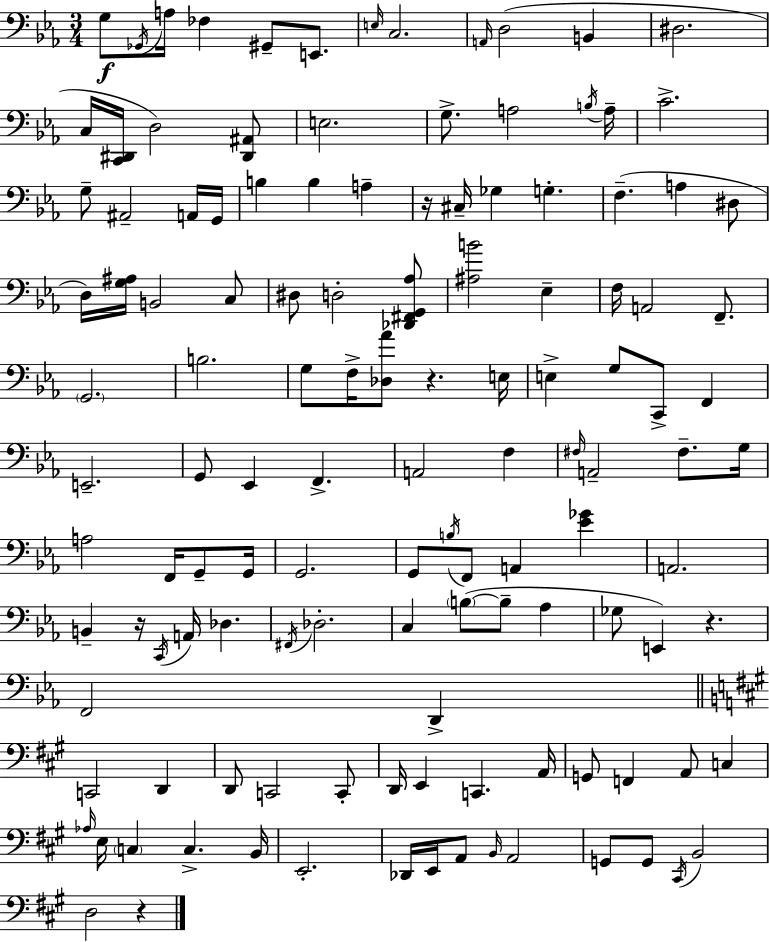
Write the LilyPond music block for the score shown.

{
  \clef bass
  \numericTimeSignature
  \time 3/4
  \key ees \major
  g8\f \acciaccatura { ges,16 } a16 fes4 gis,8-- e,8. | \grace { e16 } c2. | \grace { a,16 } d2( b,4 | dis2. | \break c16 <c, dis,>16 d2) <dis, ais,>8 | e2. | g8.-> a2 \acciaccatura { b16 } a16-- | c'2.-> | \break g8-- ais,2-- a,16 g,16 | b4 b4 a4-- | r16 cis16-- ges4 g4.-. | f4.--( a4 dis8 | \break d16) <g ais>16 b,2 c8 | dis8 d2-. <des, fis, g, aes>8 | <ais b'>2 ees4-- | f16 a,2 f,8.-- | \break \parenthesize g,2. | b2. | g8 f16-> <des aes'>8 r4. e16 | e4-> g8 c,8-> f,4 | \break e,2.-- | g,8 ees,4 f,4.-> | a,2 f4 | \grace { fis16 } a,2-- fis8.-- g16 | \break a2 f,16 g,8-- g,16 | g,2. | g,8 \acciaccatura { b16 } f,8 a,4 <ees' ges'>4 | a,2. | \break b,4-- r16 \acciaccatura { c,16 } a,16 des4. | \acciaccatura { fis,16 } des2.-. | c4 \parenthesize b8~( b8-- aes4 | ges8 e,4) r4. | \break f,2 d,4-> | \bar "||" \break \key a \major c,2 d,4 | d,8 c,2 c,8-. | d,16 e,4 c,4. a,16 | g,8 f,4 a,8 c4 | \break \grace { aes16 } e16 \parenthesize c4 c4.-> b,16 | e,2.-. | des,16 e,16 a,8 \grace { b,16 } a,2 | g,8 g,8 \acciaccatura { cis,16 } b,2 | \break d2 r4 | \bar "|."
}